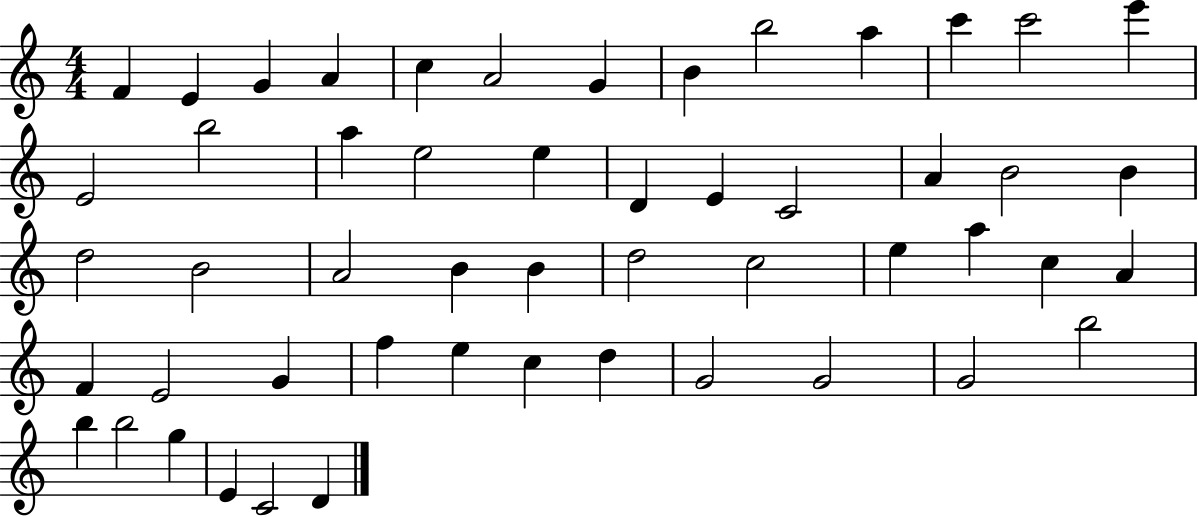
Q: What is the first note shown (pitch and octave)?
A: F4